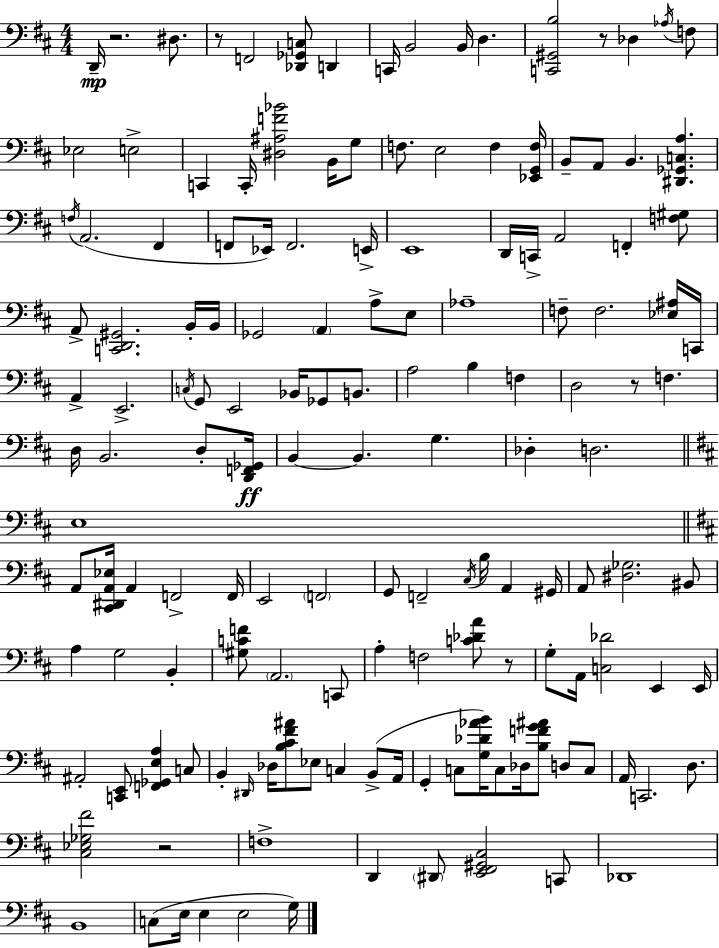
X:1
T:
M:4/4
L:1/8
K:D clef=bass
!mp!!tenuto!D,,/2 z6 ^D,3/2 | z =F,,4 [_D,,_G,,=C,] =D,,2 | =C,,/2 B,,4 B,,/2 D,3 | [=C,,^G,,B,]4 z _D,2 {/_A,/2} =F, |
_E,4 !accent!=E,4 | =C,,2 .=C,,/2 [^D,^A,=F_B]4 =B,,/2 G, | =F,3/2 E,4 =F,2 [_E,,G,,=F,]/2 | !tenuto!B,, A,, B,,3 [^D,,_G,,=C,A,]3 |
{/=F,/2} (A,,6 ^F,,2 | =F,, _E,,/2) =F,,6 !accent!=E,,/2 | E,,8 | D,,/2 !accent!=C,,/2 A,,4 .=F,,2 [=F,^G,] |
!accent!A,, [=C,,D,,^G,,]6 .B,,/2 B,,/2 | _G,,4 A,,2 !accent!A, E, | !tenuto!_A,8 | !tenuto!=F, =F,6 [_E,^A,]/2 =C,,/2 |
!accent!A,,2 !accent!E,,6 | {/=C,/2} G,, E,,4 _B,,/2 _G,, =B,,3/2 | A,4 B,2 =F,2 | D,4 z =F,3 |
D,/2 B,,6 .D, !ff![D,,=F,,_G,,]/2 | B,,2- B,,3 G,3 | ._D,2 =D,6 ||
K:D clef=bass
E,8 ||
K:D clef=bass
A,, [C,,^D,,A,,_E,]/2 A,,2 !accent!=F,,4 =F,,/2 | E,,4 =F,,4 | G,, !tenuto!=F,,4 {/C,/2} B,/2 A,,2 ^G,,/2 | A,, [^D,_G,]6 ^B,, |
A,2 G,4 .B,,2 | [^G,=C=F] A,,6 =C,, | .A,2 =F,4 [=C_DA] z | .G, A,,/2 [=C,_D]4 E,,2 E,,/2 |
.^A,,4 [=C,,E,,] [=F,,_G,,E,=A,]2 =C, | .B,,2 {^D,,/2} _D,/2 [B,CF^A] _E, =C,2 (!accent!B,, =A,,/2 | .G,,2 =C, [G,_D_AB]/2) =C, _D,/2 [B,=FG^A] =D, =C, | A,,/2 =C,,6 D,3/2 |
[C,_E,_G,F]4 z4 | !accent!=F,8 | D,,2 ^D,, [E,,F,,^G,,C,]4 =C,, | _D,,8 |
B,,8 | (=C, E,/2 E,2 E,4 G,/2) |]